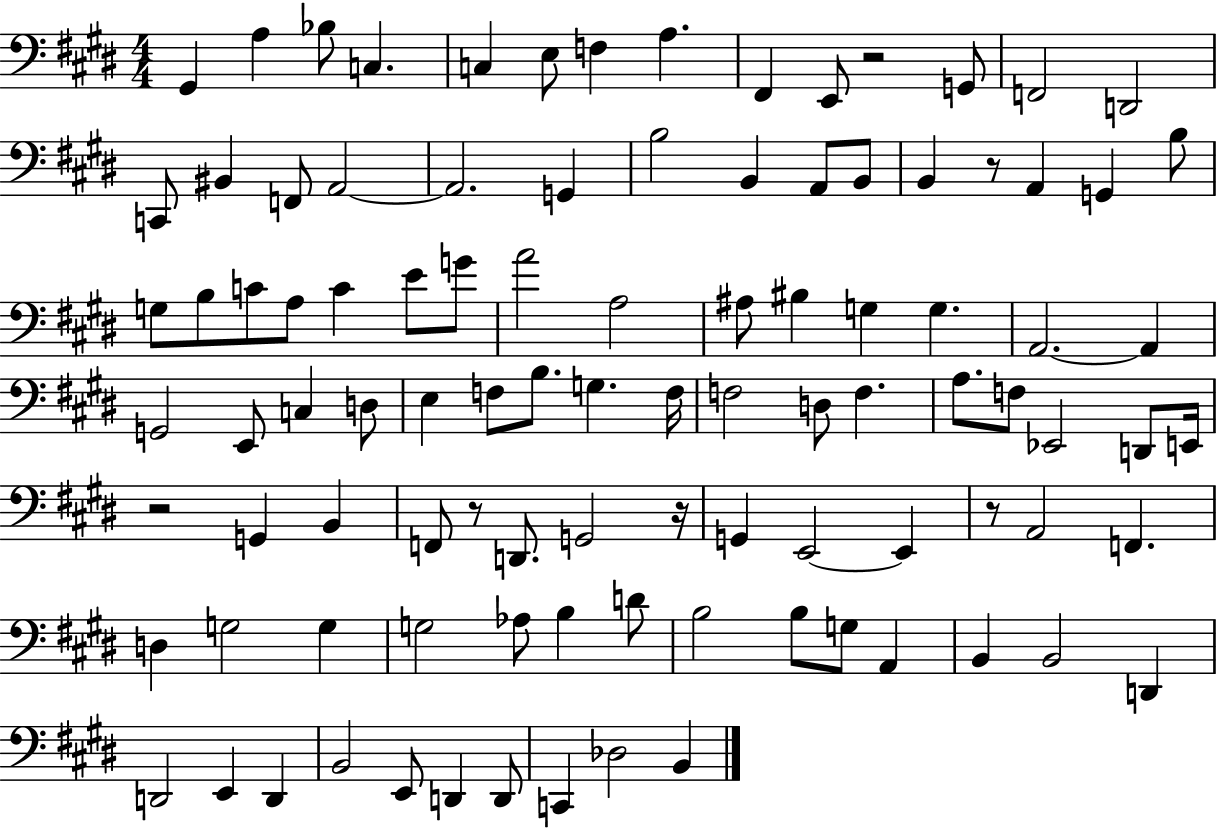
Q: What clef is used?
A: bass